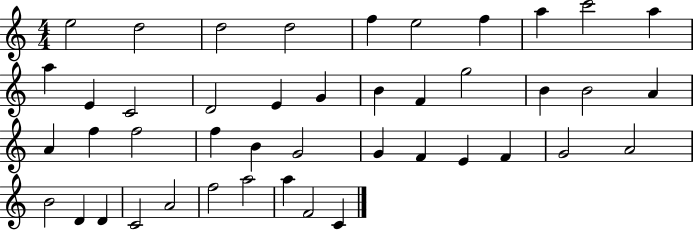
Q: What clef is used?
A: treble